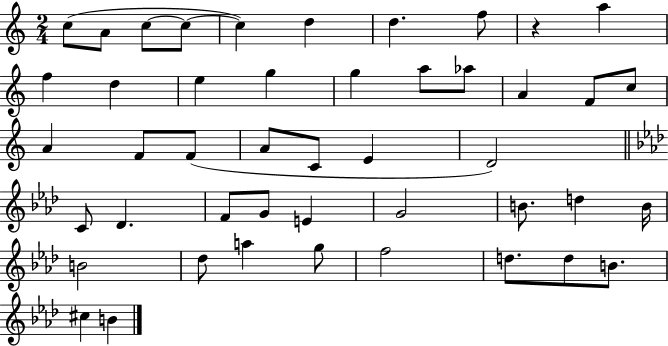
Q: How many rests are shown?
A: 1